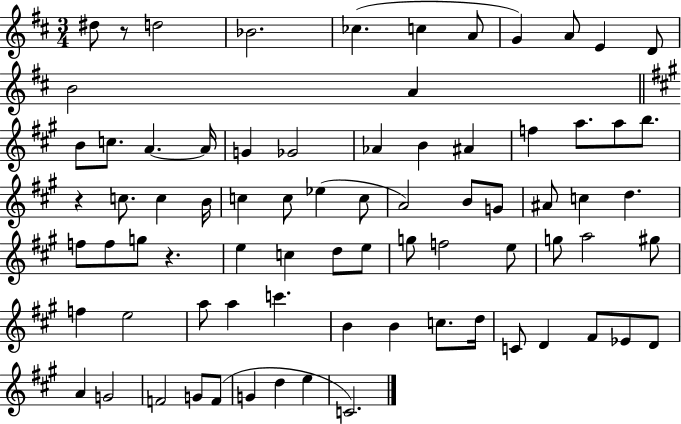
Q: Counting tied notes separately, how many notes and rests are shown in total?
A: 77